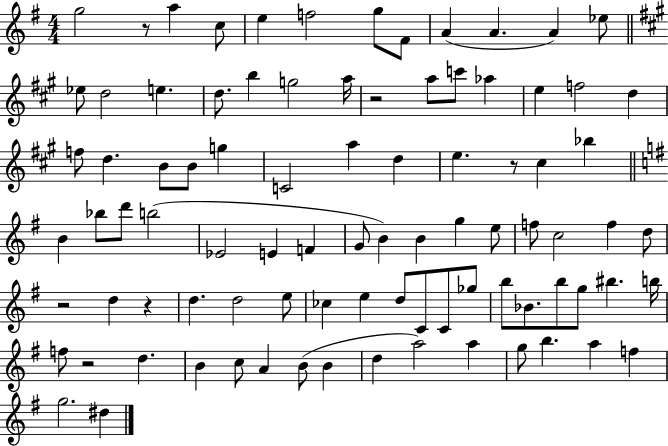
G5/h R/e A5/q C5/e E5/q F5/h G5/e F#4/e A4/q A4/q. A4/q Eb5/e Eb5/e D5/h E5/q. D5/e. B5/q G5/h A5/s R/h A5/e C6/e Ab5/q E5/q F5/h D5/q F5/e D5/q. B4/e B4/e G5/q C4/h A5/q D5/q E5/q. R/e C#5/q Bb5/q B4/q Bb5/e D6/e B5/h Eb4/h E4/q F4/q G4/e B4/q B4/q G5/q E5/e F5/e C5/h F5/q D5/e R/h D5/q R/q D5/q. D5/h E5/e Cb5/q E5/q D5/e C4/e C4/e Gb5/e B5/e Bb4/e. B5/e G5/e B#5/q. B5/s F5/e R/h D5/q. B4/q C5/e A4/q B4/e B4/q D5/q A5/h A5/q G5/e B5/q. A5/q F5/q G5/h. D#5/q